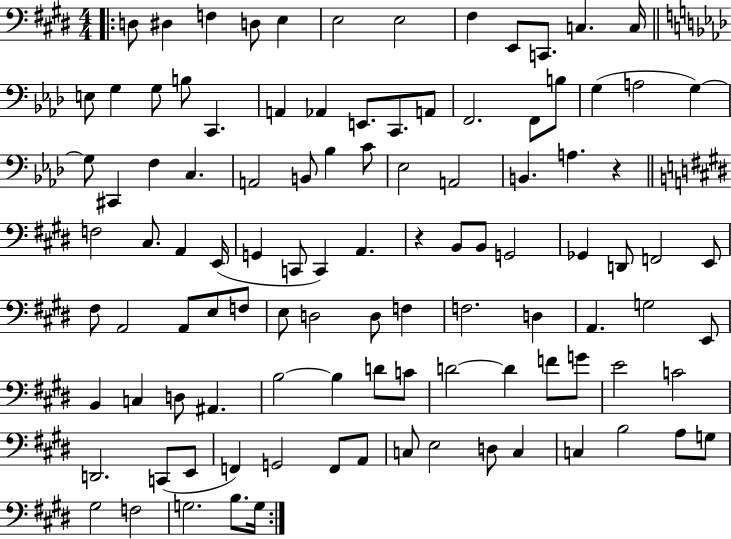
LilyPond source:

{
  \clef bass
  \numericTimeSignature
  \time 4/4
  \key e \major
  \repeat volta 2 { \bar ".|:" d8 dis4 f4 d8 e4 | e2 e2 | fis4 e,8 c,8. c4. c16 | \bar "||" \break \key aes \major e8 g4 g8 b8 c,4. | a,4 aes,4 e,8. c,8. a,8 | f,2. f,8 b8 | g4( a2 g4~) | \break g8 cis,4 f4 c4. | a,2 b,8 bes4 c'8 | ees2 a,2 | b,4. a4. r4 | \break \bar "||" \break \key e \major f2 cis8. a,4 e,16( | g,4 c,8 c,4) a,4. | r4 b,8 b,8 g,2 | ges,4 d,8 f,2 e,8 | \break fis8 a,2 a,8 e8 f8 | e8 d2 d8 f4 | f2. d4 | a,4. g2 e,8 | \break b,4 c4 d8 ais,4. | b2~ b4 d'8 c'8 | d'2~ d'4 f'8 g'8 | e'2 c'2 | \break d,2. c,8( e,8 | f,4) g,2 f,8 a,8 | c8 e2 d8 c4 | c4 b2 a8 g8 | \break gis2 f2 | g2. b8. g16 | }
}